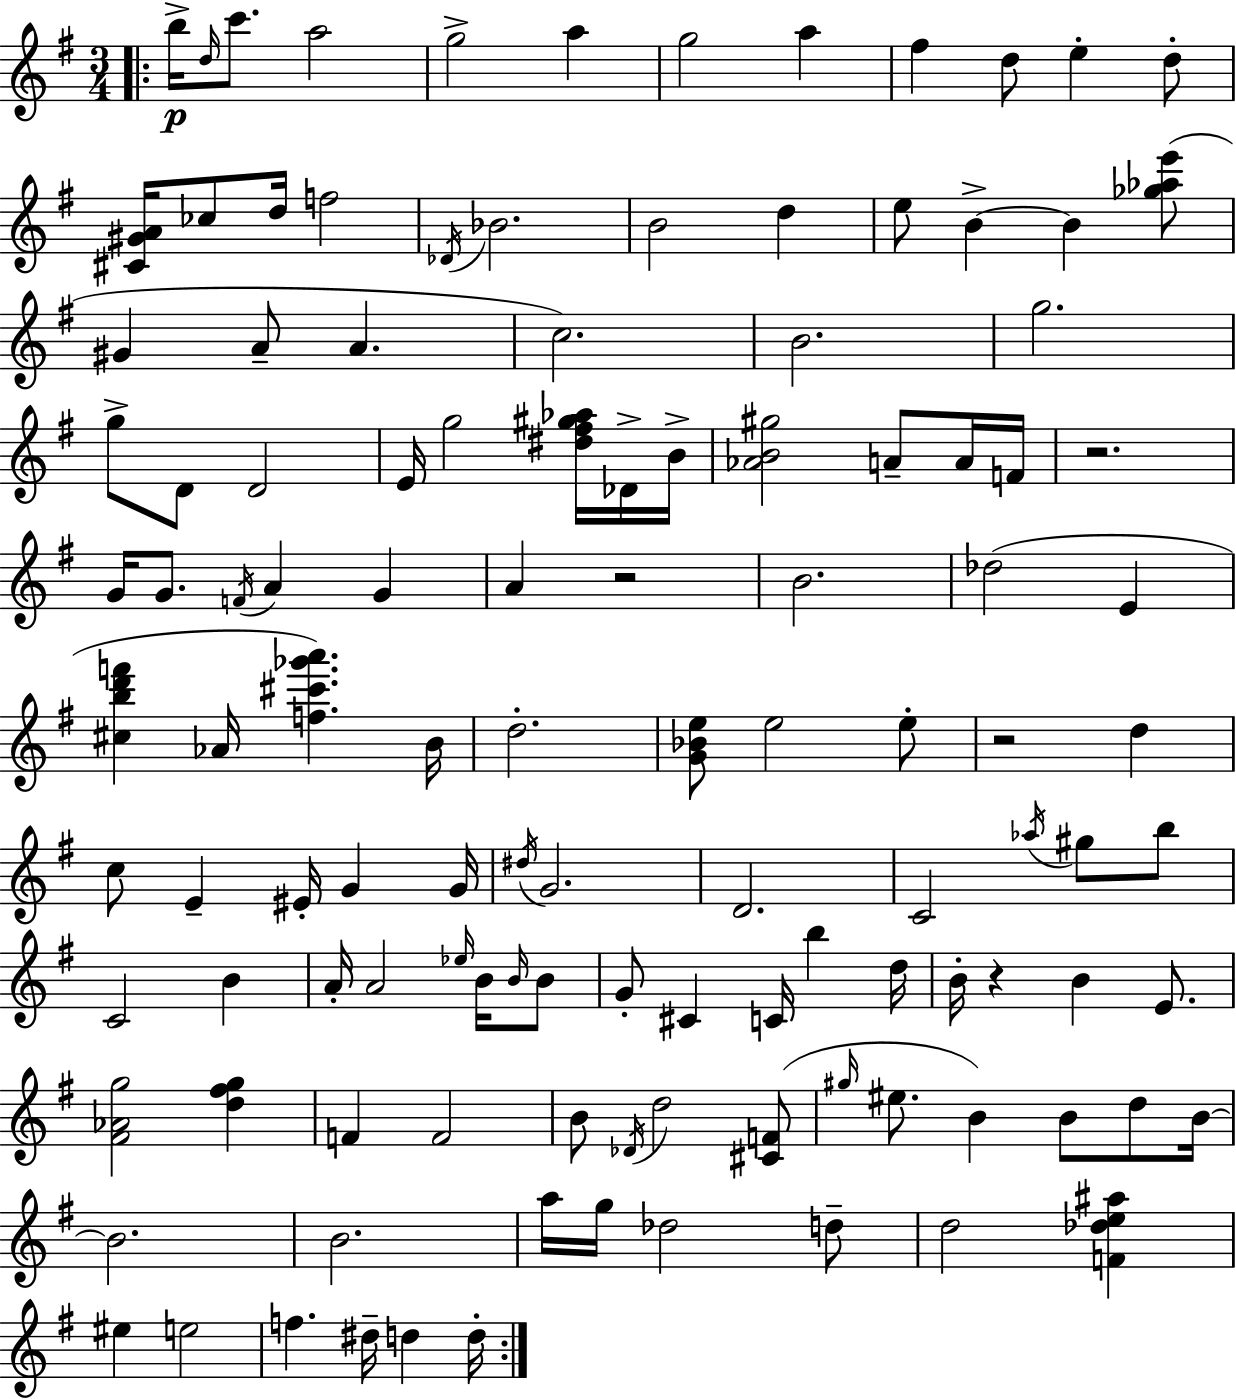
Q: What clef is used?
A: treble